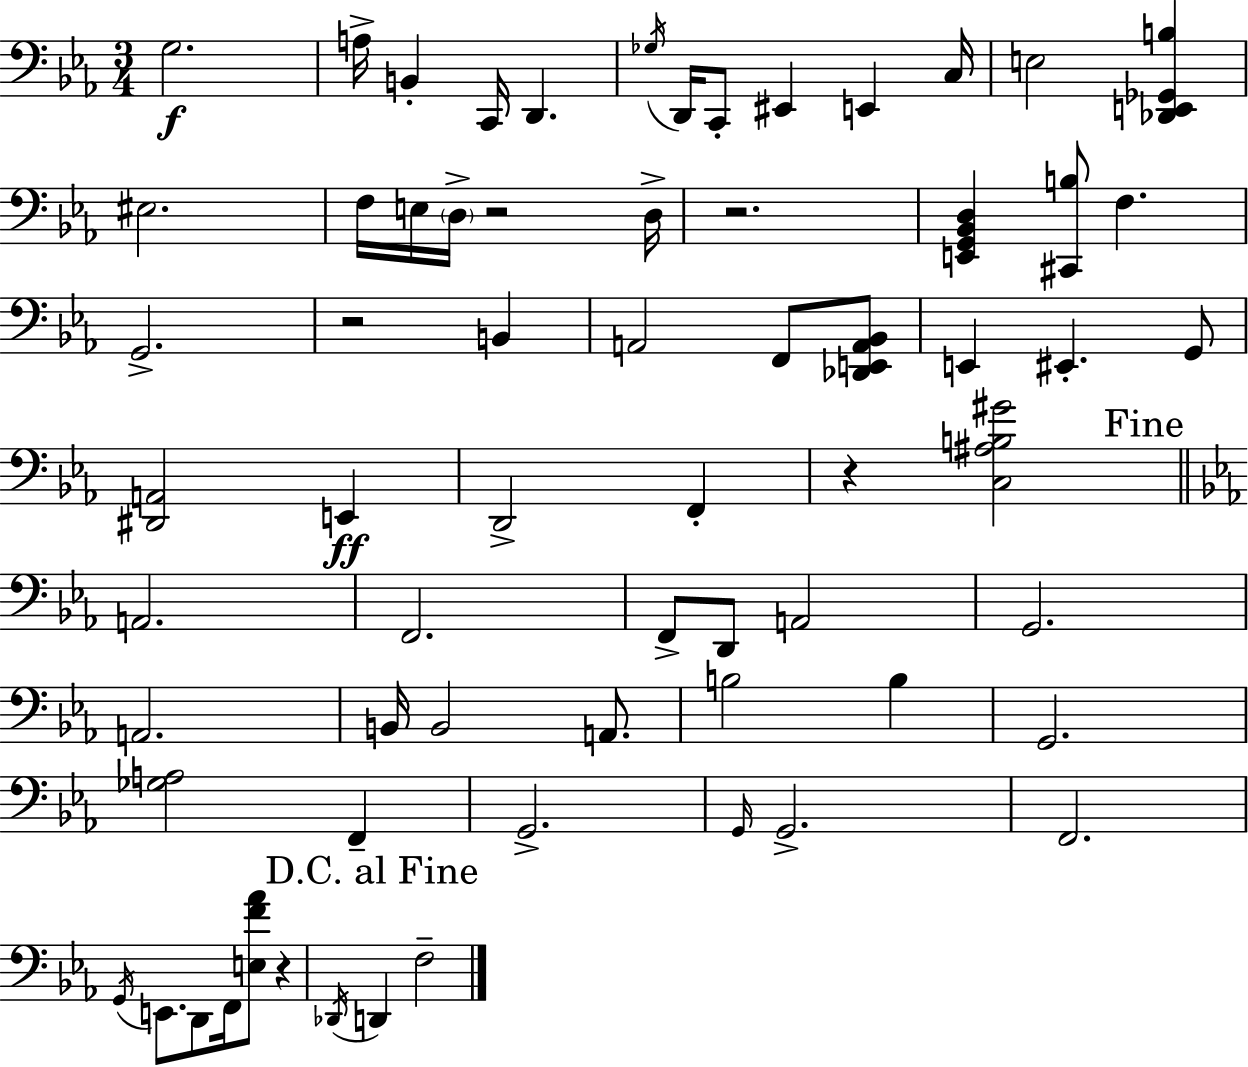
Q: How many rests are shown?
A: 5